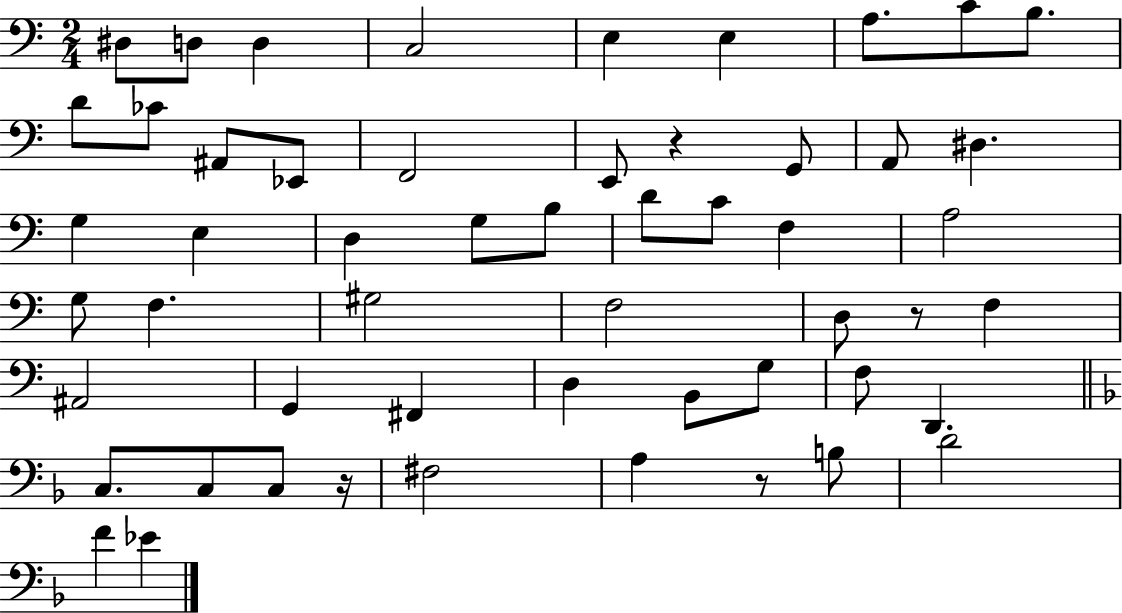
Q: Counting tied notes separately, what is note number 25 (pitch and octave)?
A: C4